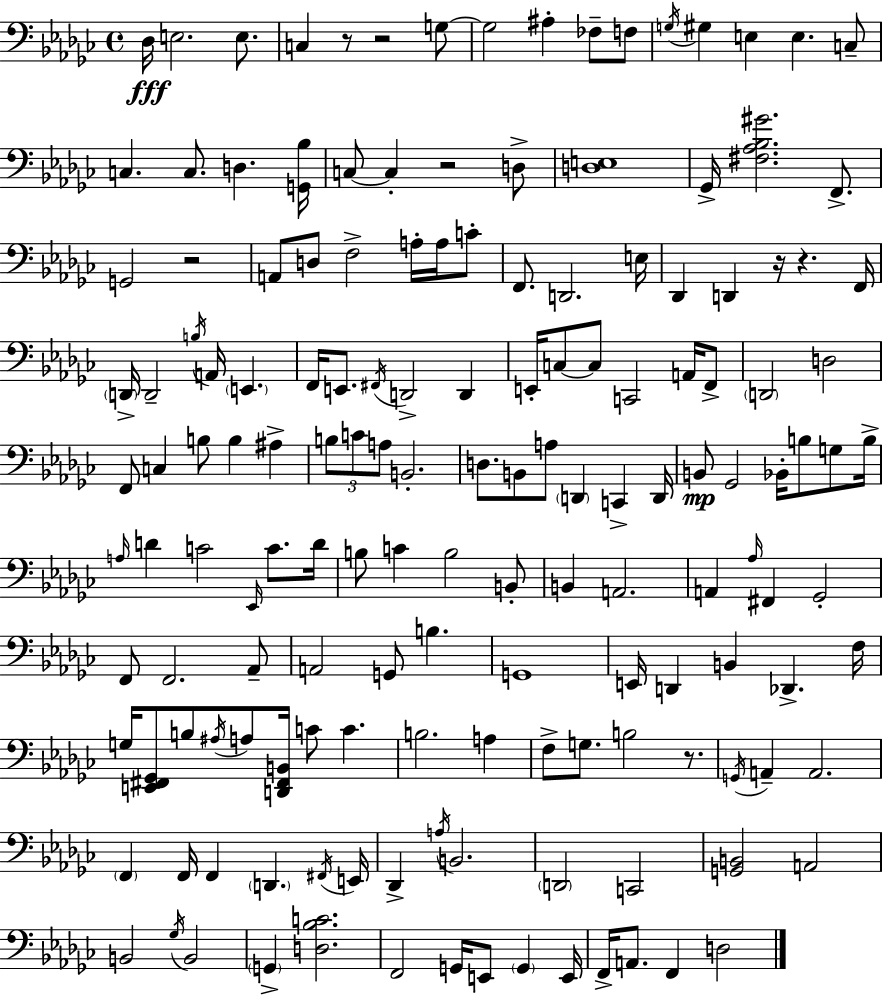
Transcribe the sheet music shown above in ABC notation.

X:1
T:
M:C
L:1/8
K:Ebm clef=bass
!fff!D,/2 =E,6 =E,3/2 | =C,2 z z4 =G,- | =G,4 .^A,2 !tenuto!_F, =F, | {/=G,/2} ^G,2 =E,2 =E,3 !tenuto!=C, |
=C,3 =C,3/2 =D,3 [=G,,B,]/2 | =C,- .=C,2 z4 !accent!=D, | [=D,=E,]8 | !accent!G,,/2 [^F,A,B,^G]6 !accent!=F,,3/2 |
=G,,4 z4 | =A,, =D, !accent!F,4 .=A,/2 =A,/2 .=C | F,,3/2 =D,,6 =E,/2 | D,,2 =D,,2 z/2 z3 F,,/2 |
!accent!=D,,/2 !tenuto!=D,,4 {/=B,/2} =A,,/2 =E,,3 | F,,/2 =E,,3/2 {/^F,,/2} !accent!=D,,4 =D,,2 | .=E,,/2 =C,- =C, =C,,4 =A,,/2 !accent!F,, | =D,,4 =D,4 |
F,, =C,2 =B, =B,2 !accent!^A,2 | (3=B, =C =A, .=B,,6 | =D,3/2 =B,, =A, =D,,2 !accent!=C,,2 =D,,/2 | !mp!=B,, G,,4 ._B,,/2 =B, =G, !accent!=B,/2 |
{=A,/2} =D2 =C4 {E,,/2} =C3/2 =D/2 | =B, =C2 =B,4 .=B,, | =B,,2 =A,,6 | =A,,2 {_A,/2} ^F,,2 .G,,4 |
F,, F,,6 !tenuto!A,, | =A,,4 =G,, =B,3 | =G,,8 | =E,,/2 =D,,2 =B,,2 !accent!_D,,3 F,/2 |
=G,/2 [=E,,^F,,_G,,] =B, {/^A,/2} =A, [=D,,^F,,=B,,]/2 =C =C3 | =B,6 =A,2 | !accent!F, =G,3/2 =B,4 z3/2 | {/=G,,/2} !tenuto!=A,,2 =A,,6 |
F,,2 F,,/2 F,,2 =D,,3 {/^F,,/2} =E,,/2 | !accent!D,,2 {/=A,/2} =B,,6 | =D,,4 =C,,4 | [=G,,=B,,]4 =A,,4 |
=B,,4 {/G,/2} =B,,4 | !accent!=G,,2 [=D,B,=C]6 | F,,4 =G,,/2 =E,, =G,,2 =E,,/2 | !accent!F,,/2 =A,,3/2 F,,2 =D,4 |]